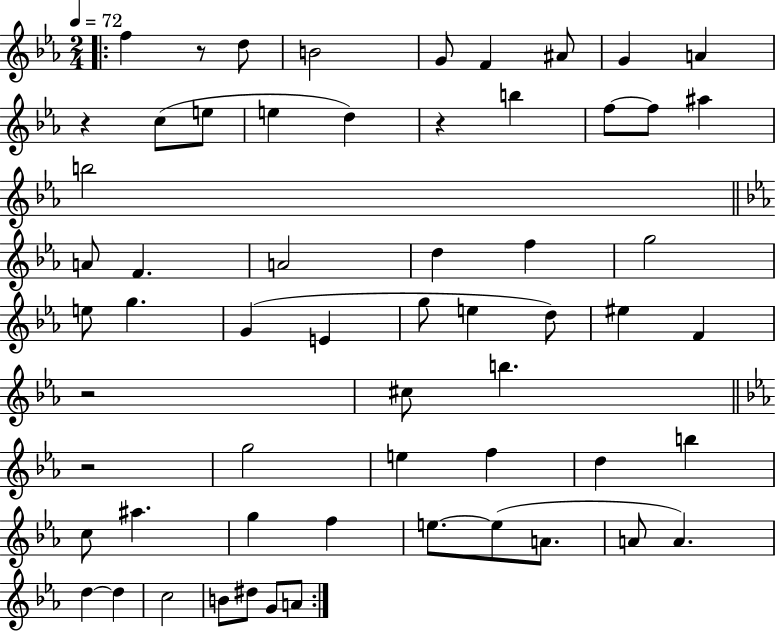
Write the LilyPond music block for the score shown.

{
  \clef treble
  \numericTimeSignature
  \time 2/4
  \key ees \major
  \tempo 4 = 72
  \repeat volta 2 { \bar ".|:" f''4 r8 d''8 | b'2 | g'8 f'4 ais'8 | g'4 a'4 | \break r4 c''8( e''8 | e''4 d''4) | r4 b''4 | f''8~ f''8 ais''4 | \break b''2 | \bar "||" \break \key ees \major a'8 f'4. | a'2 | d''4 f''4 | g''2 | \break e''8 g''4. | g'4( e'4 | g''8 e''4 d''8) | eis''4 f'4 | \break r2 | cis''8 b''4. | \bar "||" \break \key c \minor r2 | g''2 | e''4 f''4 | d''4 b''4 | \break c''8 ais''4. | g''4 f''4 | e''8.~ e''8( a'8. | a'8 a'4.) | \break d''4~ d''4 | c''2 | b'8 dis''8 g'8 a'8 | }
}